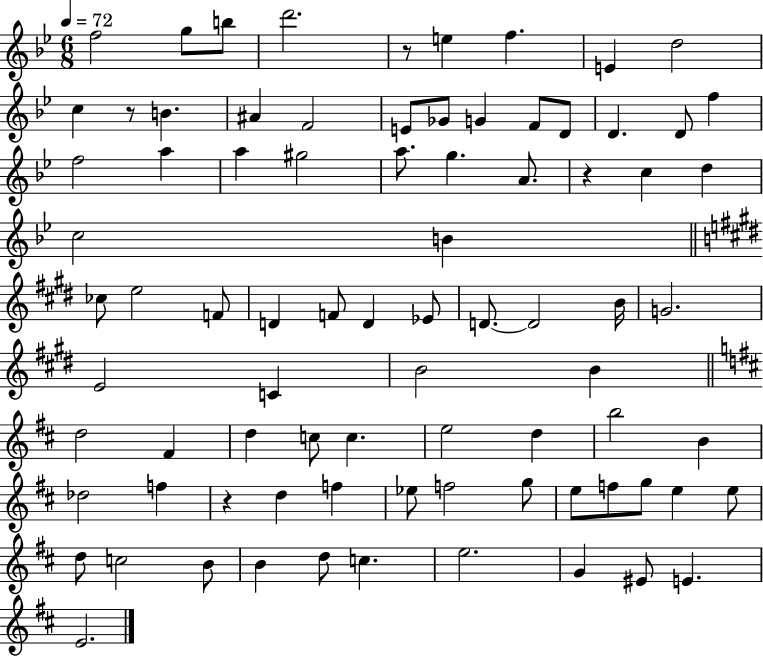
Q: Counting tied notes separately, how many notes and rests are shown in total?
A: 82